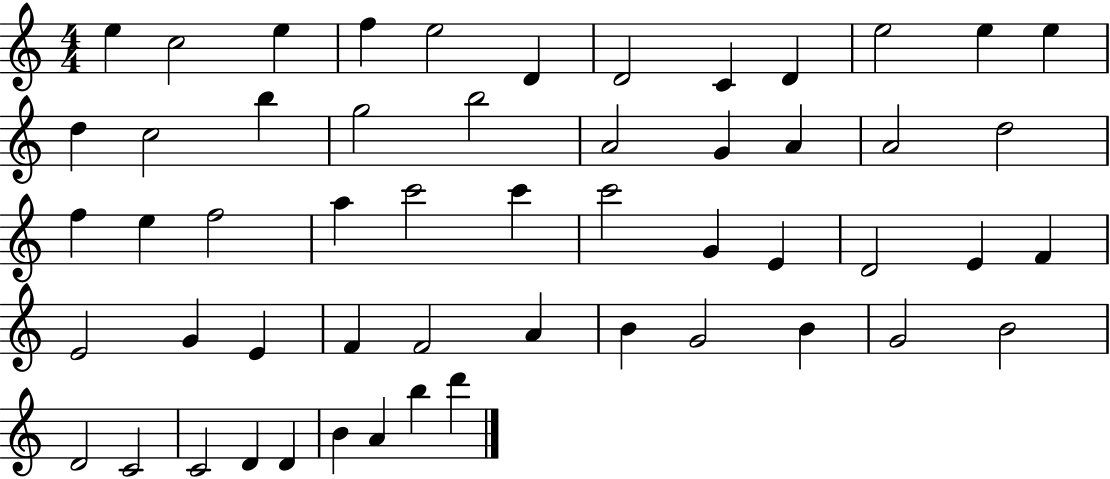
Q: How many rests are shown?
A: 0